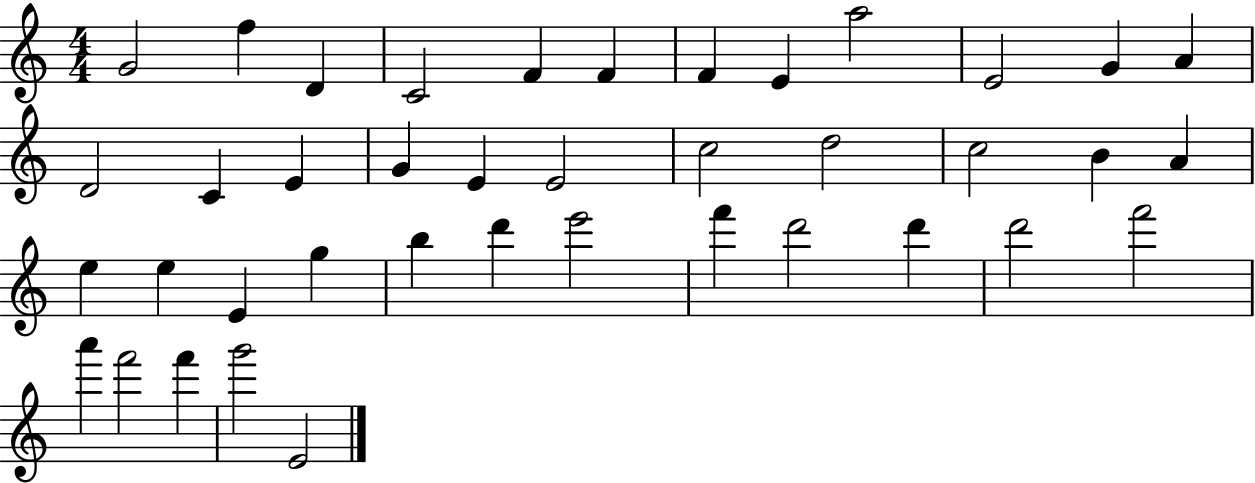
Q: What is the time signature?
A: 4/4